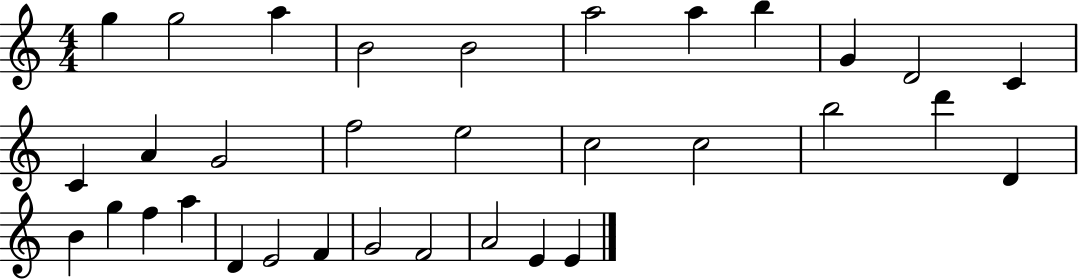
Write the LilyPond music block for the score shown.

{
  \clef treble
  \numericTimeSignature
  \time 4/4
  \key c \major
  g''4 g''2 a''4 | b'2 b'2 | a''2 a''4 b''4 | g'4 d'2 c'4 | \break c'4 a'4 g'2 | f''2 e''2 | c''2 c''2 | b''2 d'''4 d'4 | \break b'4 g''4 f''4 a''4 | d'4 e'2 f'4 | g'2 f'2 | a'2 e'4 e'4 | \break \bar "|."
}